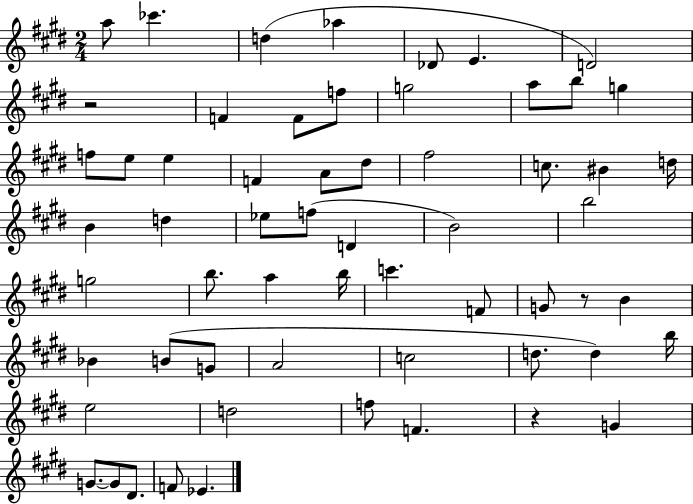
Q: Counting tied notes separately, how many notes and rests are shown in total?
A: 60